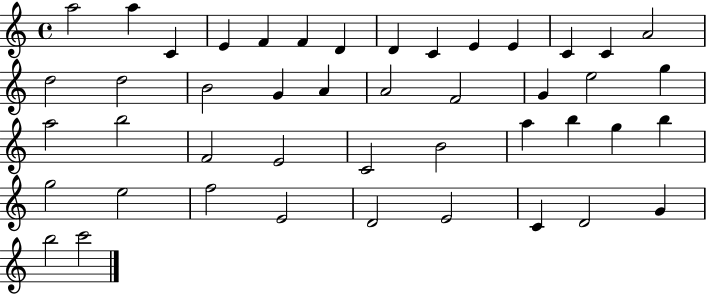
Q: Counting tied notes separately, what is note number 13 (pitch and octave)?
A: C4